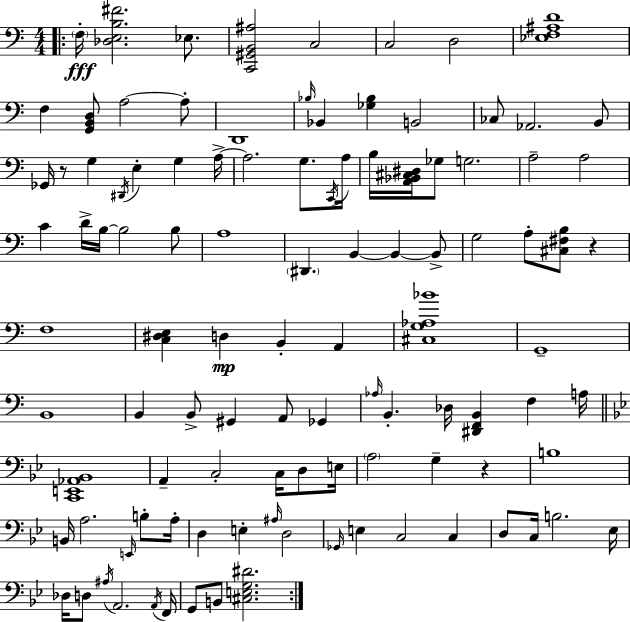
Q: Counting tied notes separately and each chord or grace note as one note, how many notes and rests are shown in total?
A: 106